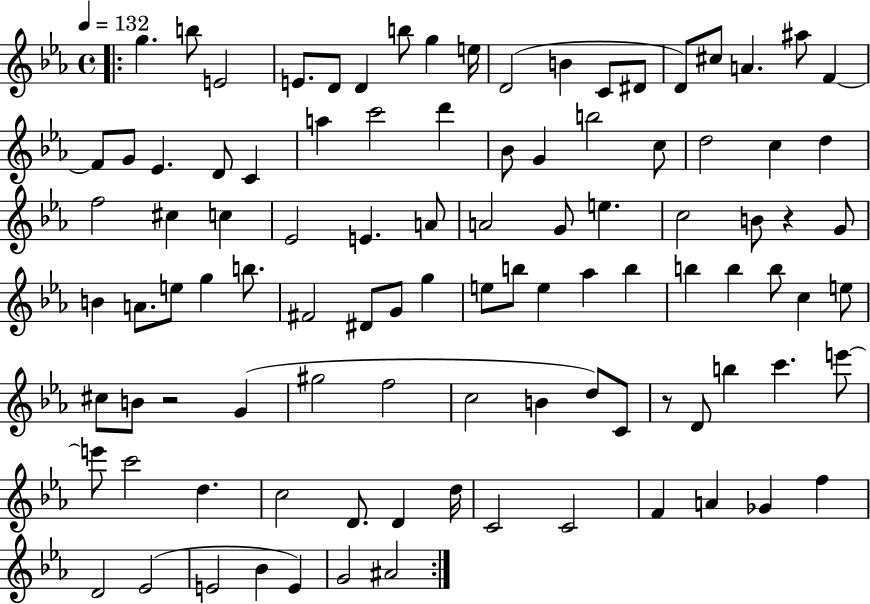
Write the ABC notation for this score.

X:1
T:
M:C
L:1/8
Q:1/4=132
K:Eb
|: g3 =b =E4 | =E3/2 D D2 =b g2 =e/2 | (D4 =B2 C ^D | D) ^c =A3 ^a F2- |
F G E3 D C2 | =a2 c'4 d'2 | B G2 =b4 c | d4 c2 d2 |
f4 ^c2 =c2 | E4 =E3 =A | =A4 G =e3 | c4 =B z2 G |
=B2 =A3/2 =e g2 =b3/2 | ^F4 ^D G g2 | =e =b =e2 a2 =b2 | =b2 =b2 =b c2 =e |
^c =B z4 (G2 | ^g4 f4 | c4 =B2 d) C | z D =b2 c'3 =e'- |
=e' c'4 d3 | c4 D3/2 D2 d/2 | C4 C4 | F2 =A2 _G2 f2 |
D4 (E4 | =E4 B2 =E2) | G4 ^A4 :|